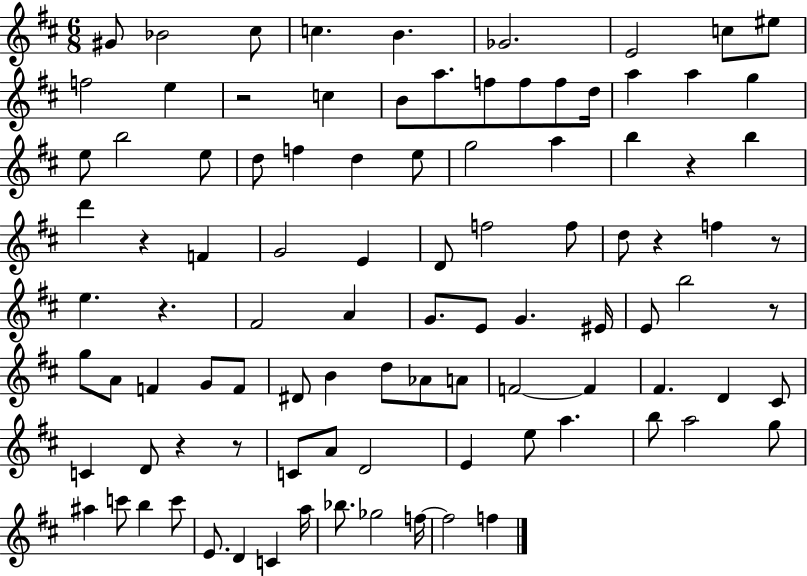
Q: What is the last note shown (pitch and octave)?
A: F5